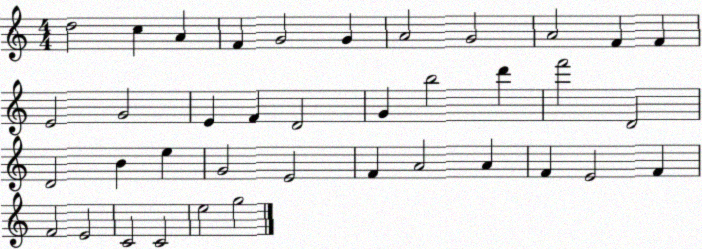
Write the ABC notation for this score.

X:1
T:
M:4/4
L:1/8
K:C
d4 c2 A2 | F2 G4 G2 | A4 G4 | A4 F2 F2 |
E4 G4 | E2 F2 D4 | G2 b4 d'2 | f'4 D4 |
D4 B2 e2 | G4 E4 | F2 A4 A2 | F2 E4 F2 |
F4 E4 | C4 C4 | e4 g4 |]